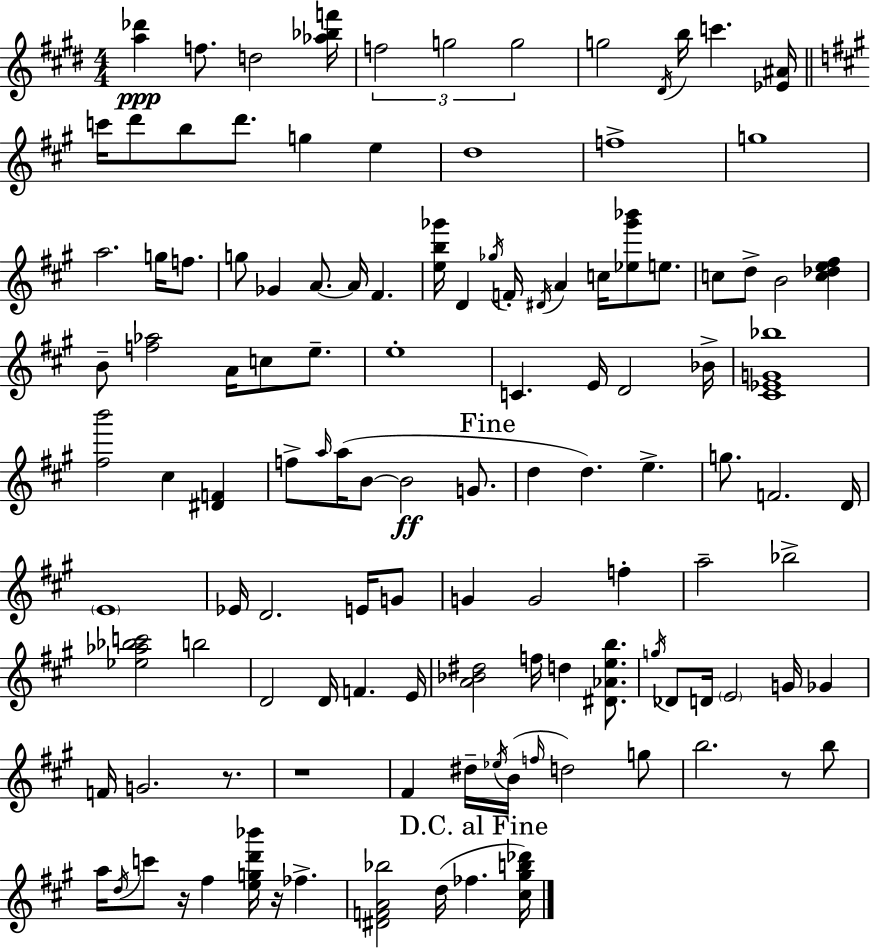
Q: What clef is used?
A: treble